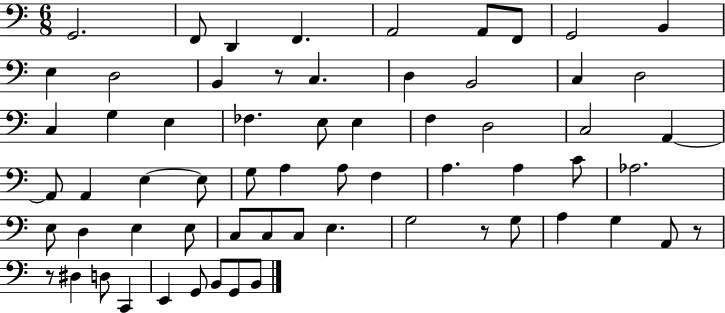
{
  \clef bass
  \numericTimeSignature
  \time 6/8
  \key c \major
  g,2. | f,8 d,4 f,4. | a,2 a,8 f,8 | g,2 b,4 | \break e4 d2 | b,4 r8 c4. | d4 b,2 | c4 d2 | \break c4 g4 e4 | fes4. e8 e4 | f4 d2 | c2 a,4~ | \break a,8 a,4 e4~ e8 | g8 a4 a8 f4 | a4. a4 c'8 | aes2. | \break e8 d4 e4 e8 | c8 c8 c8 e4. | g2 r8 g8 | a4 g4 a,8 r8 | \break r8 dis4 d8 c,4 | e,4 g,8 b,8 g,8 b,8 | \bar "|."
}